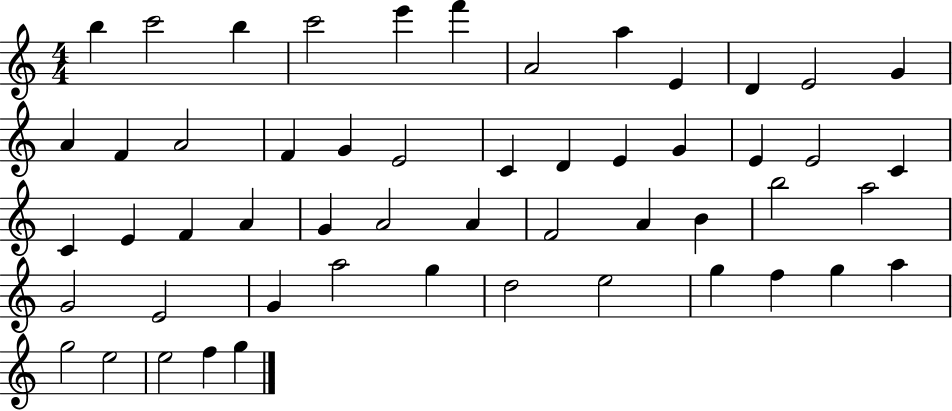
B5/q C6/h B5/q C6/h E6/q F6/q A4/h A5/q E4/q D4/q E4/h G4/q A4/q F4/q A4/h F4/q G4/q E4/h C4/q D4/q E4/q G4/q E4/q E4/h C4/q C4/q E4/q F4/q A4/q G4/q A4/h A4/q F4/h A4/q B4/q B5/h A5/h G4/h E4/h G4/q A5/h G5/q D5/h E5/h G5/q F5/q G5/q A5/q G5/h E5/h E5/h F5/q G5/q